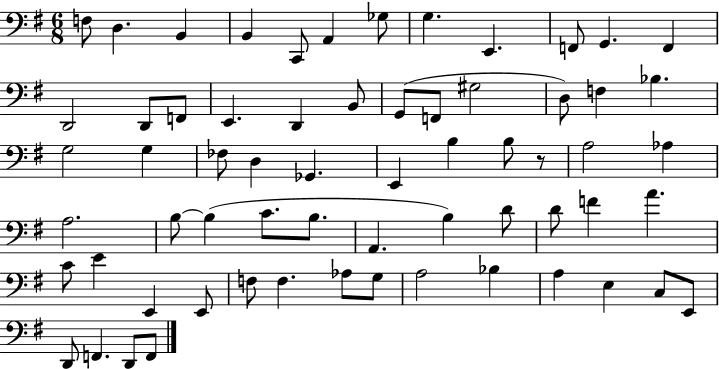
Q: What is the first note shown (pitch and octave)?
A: F3